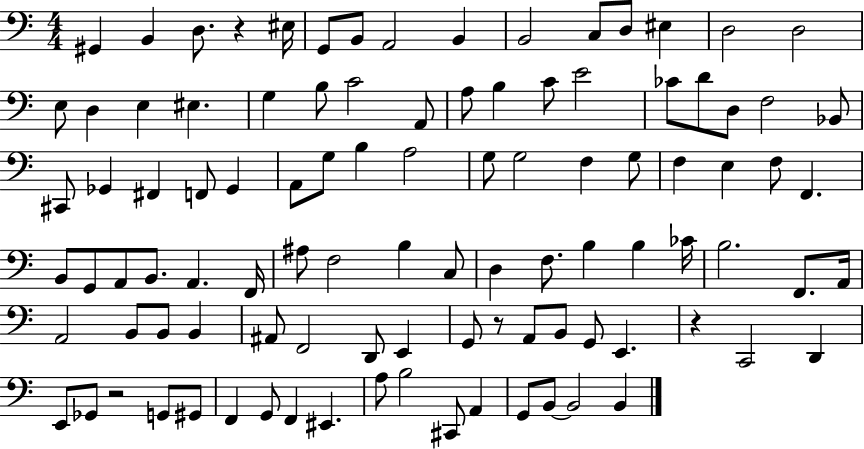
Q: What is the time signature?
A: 4/4